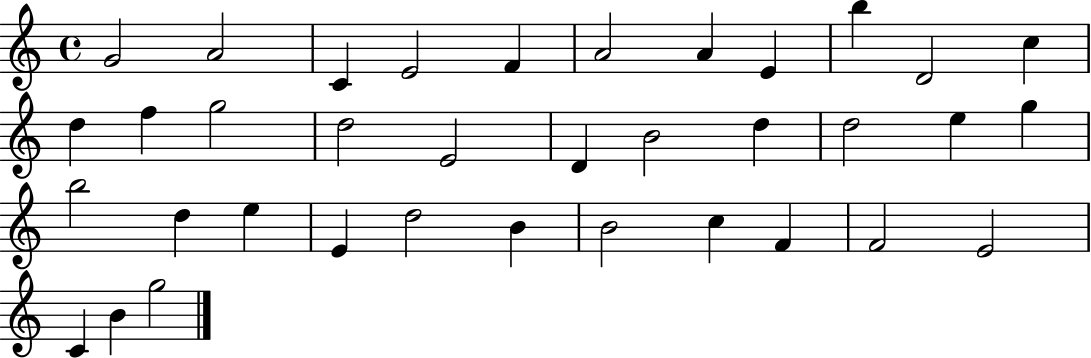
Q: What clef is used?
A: treble